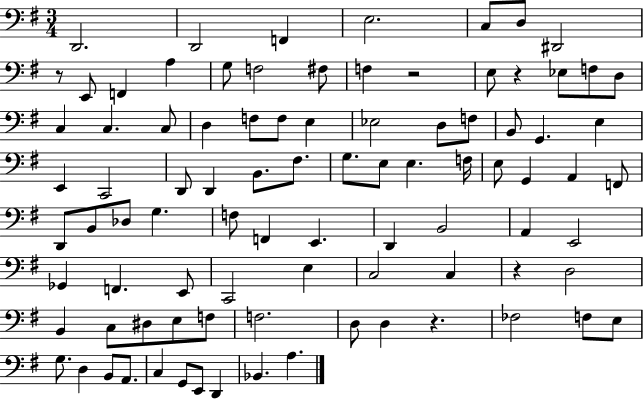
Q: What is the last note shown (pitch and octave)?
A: A3